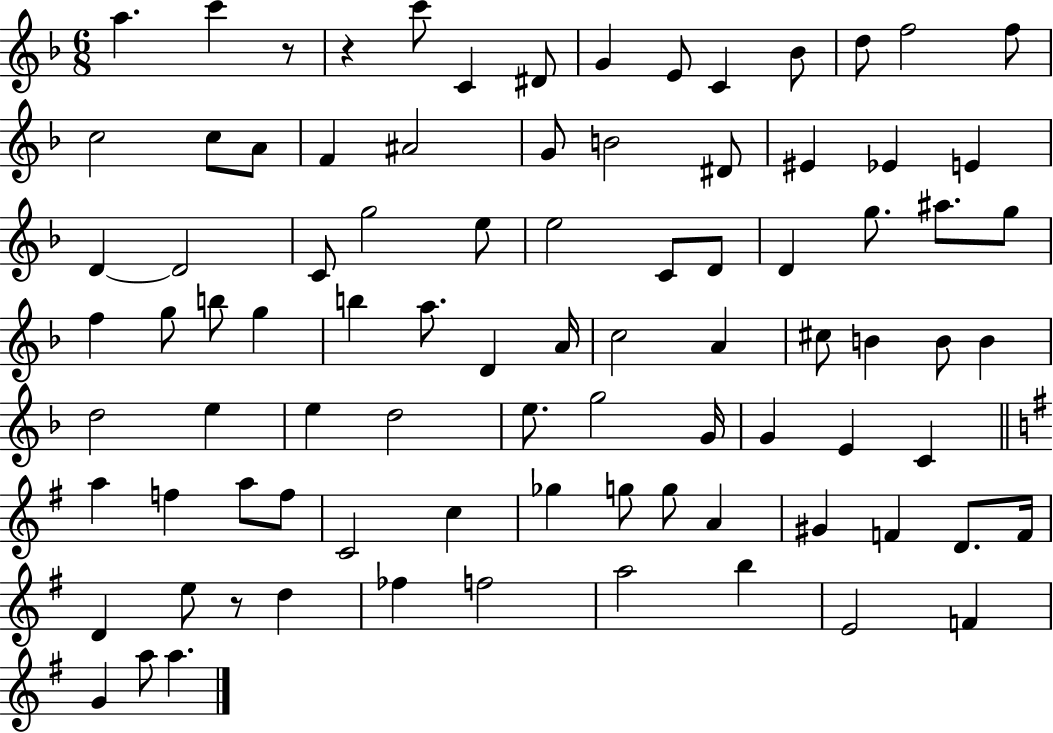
{
  \clef treble
  \numericTimeSignature
  \time 6/8
  \key f \major
  a''4. c'''4 r8 | r4 c'''8 c'4 dis'8 | g'4 e'8 c'4 bes'8 | d''8 f''2 f''8 | \break c''2 c''8 a'8 | f'4 ais'2 | g'8 b'2 dis'8 | eis'4 ees'4 e'4 | \break d'4~ d'2 | c'8 g''2 e''8 | e''2 c'8 d'8 | d'4 g''8. ais''8. g''8 | \break f''4 g''8 b''8 g''4 | b''4 a''8. d'4 a'16 | c''2 a'4 | cis''8 b'4 b'8 b'4 | \break d''2 e''4 | e''4 d''2 | e''8. g''2 g'16 | g'4 e'4 c'4 | \break \bar "||" \break \key e \minor a''4 f''4 a''8 f''8 | c'2 c''4 | ges''4 g''8 g''8 a'4 | gis'4 f'4 d'8. f'16 | \break d'4 e''8 r8 d''4 | fes''4 f''2 | a''2 b''4 | e'2 f'4 | \break g'4 a''8 a''4. | \bar "|."
}